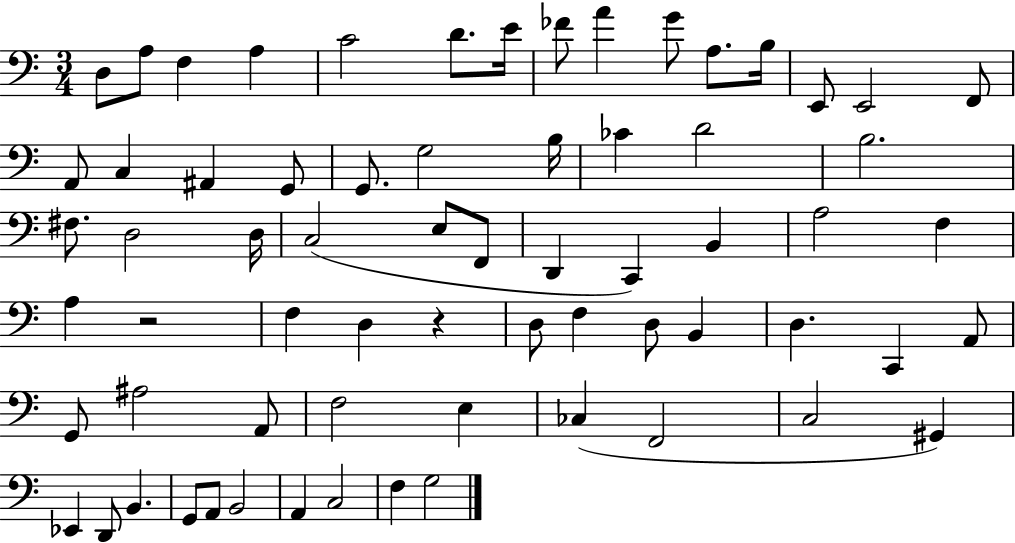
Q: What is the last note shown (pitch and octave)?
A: G3